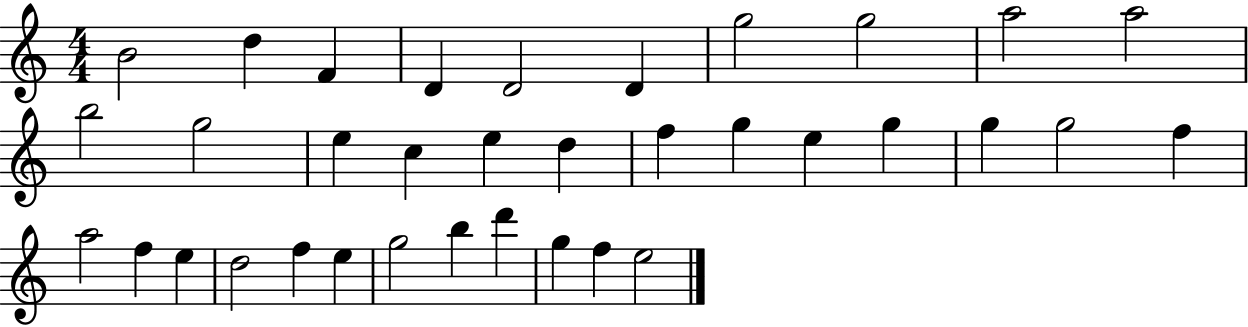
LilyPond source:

{
  \clef treble
  \numericTimeSignature
  \time 4/4
  \key c \major
  b'2 d''4 f'4 | d'4 d'2 d'4 | g''2 g''2 | a''2 a''2 | \break b''2 g''2 | e''4 c''4 e''4 d''4 | f''4 g''4 e''4 g''4 | g''4 g''2 f''4 | \break a''2 f''4 e''4 | d''2 f''4 e''4 | g''2 b''4 d'''4 | g''4 f''4 e''2 | \break \bar "|."
}